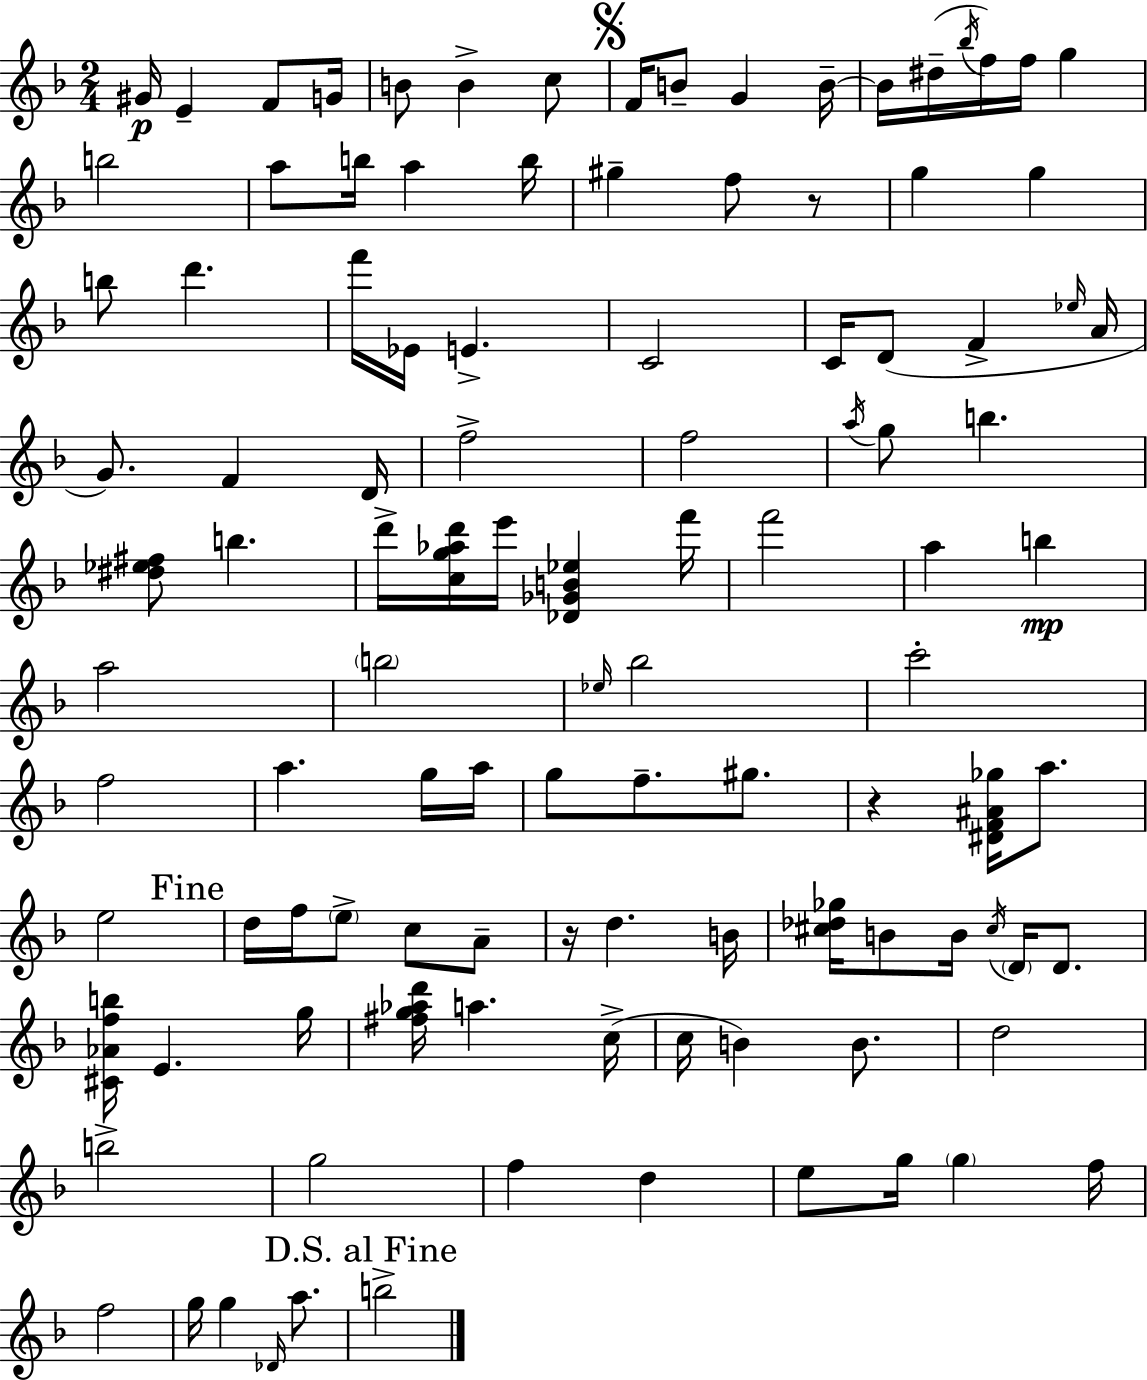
G#4/s E4/q F4/e G4/s B4/e B4/q C5/e F4/s B4/e G4/q B4/s B4/s D#5/s {Bb5/s} F5/s F5/s G5/q B5/h A5/e B5/s A5/q B5/s G#5/q F5/e R/e G5/q G5/q B5/e D6/q. F6/s Eb4/s E4/q. C4/h C4/s D4/e F4/q {Eb5/s} A4/s G4/e. F4/q D4/s F5/h F5/h {A5/s} G5/e B5/q. [D#5,Eb5,F#5]/e B5/q. D6/s [C5,G5,Ab5,D6]/s E6/s [Db4,Gb4,B4,Eb5]/q F6/s F6/h A5/q B5/q A5/h B5/h {Eb5/s} Bb5/h C6/h F5/h A5/q. G5/s A5/s G5/e F5/e. G#5/e. R/q [D#4,F4,A#4,Gb5]/s A5/e. E5/h D5/s F5/s E5/e C5/e A4/e R/s D5/q. B4/s [C#5,Db5,Gb5]/s B4/e B4/s {C#5/s} D4/s D4/e. [C#4,Ab4,F5,B5]/s E4/q. G5/s [F#5,G5,Ab5,D6]/s A5/q. C5/s C5/s B4/q B4/e. D5/h B5/h G5/h F5/q D5/q E5/e G5/s G5/q F5/s F5/h G5/s G5/q {Db4/s} A5/e. B5/h